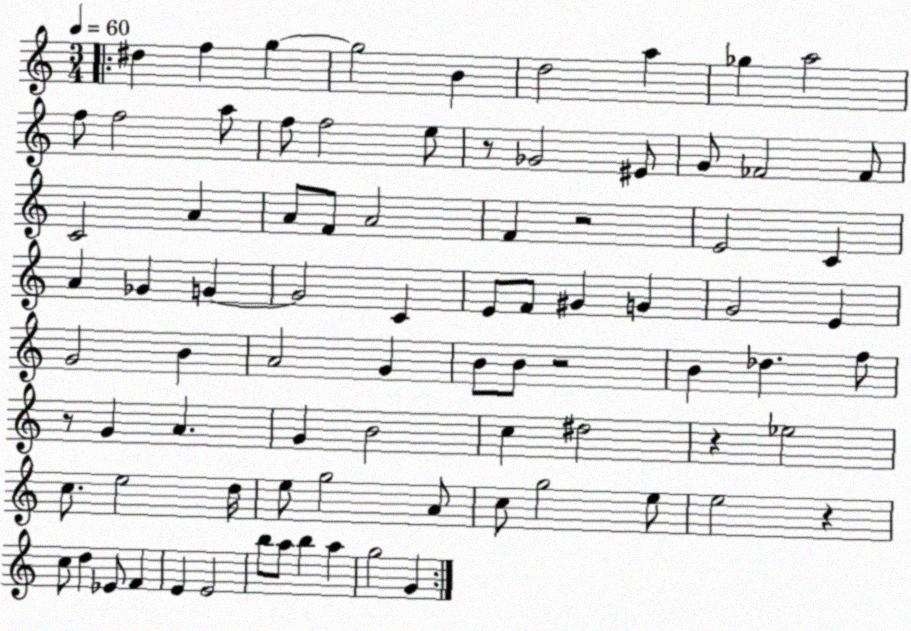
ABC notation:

X:1
T:
M:3/4
L:1/8
Q:1/4=60
K:C
|: ^d2 f2 g2- | g4 B2 | d4 a2 | _g2 a4 |
f f4 a | f f4 e | z _G4 ^E | G _F4 _F |
C4 A2 | A F A4 | F2 z4 | E4 C2 |
A2 _G2 =G2- | G4 C2 | E F ^G2 =G2 | G4 E2 |
G4 B2 | A4 G2 | B B z4 | B2 _d3 f |
z G2 A3 | G2 B4 | c2 ^d4 | z2 _e4 |
c3/2 e4 d/2 | e g4 A | c g4 e | e4 z2 |
c d2 _E F2 | E2 E4 | b a b2 a2 | g4 G2 :|